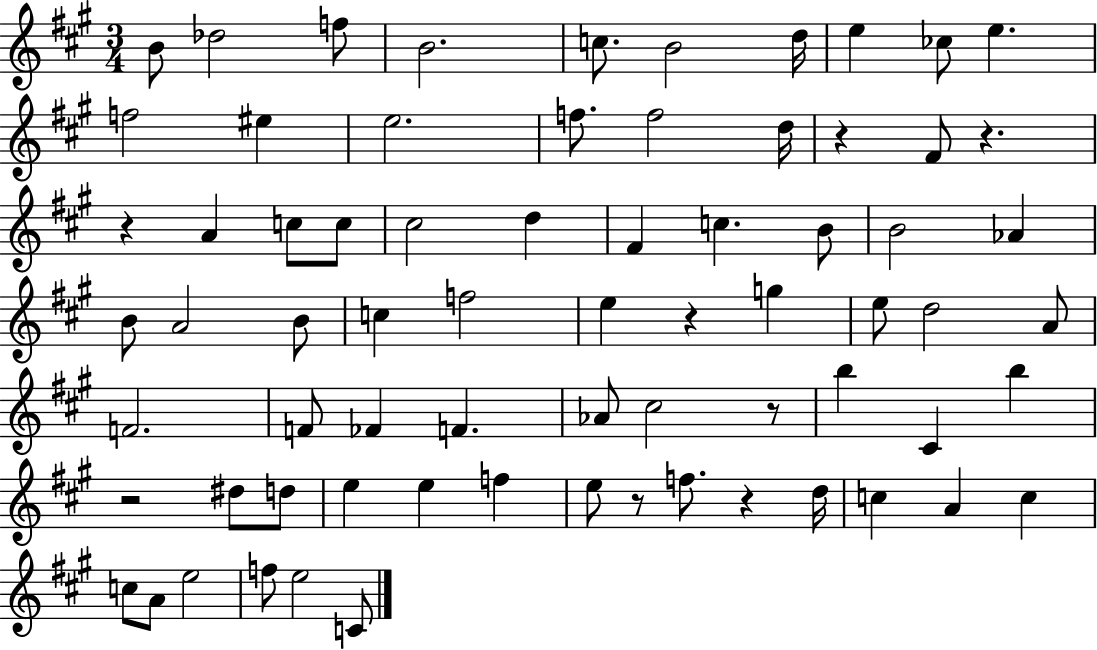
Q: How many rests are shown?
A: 8